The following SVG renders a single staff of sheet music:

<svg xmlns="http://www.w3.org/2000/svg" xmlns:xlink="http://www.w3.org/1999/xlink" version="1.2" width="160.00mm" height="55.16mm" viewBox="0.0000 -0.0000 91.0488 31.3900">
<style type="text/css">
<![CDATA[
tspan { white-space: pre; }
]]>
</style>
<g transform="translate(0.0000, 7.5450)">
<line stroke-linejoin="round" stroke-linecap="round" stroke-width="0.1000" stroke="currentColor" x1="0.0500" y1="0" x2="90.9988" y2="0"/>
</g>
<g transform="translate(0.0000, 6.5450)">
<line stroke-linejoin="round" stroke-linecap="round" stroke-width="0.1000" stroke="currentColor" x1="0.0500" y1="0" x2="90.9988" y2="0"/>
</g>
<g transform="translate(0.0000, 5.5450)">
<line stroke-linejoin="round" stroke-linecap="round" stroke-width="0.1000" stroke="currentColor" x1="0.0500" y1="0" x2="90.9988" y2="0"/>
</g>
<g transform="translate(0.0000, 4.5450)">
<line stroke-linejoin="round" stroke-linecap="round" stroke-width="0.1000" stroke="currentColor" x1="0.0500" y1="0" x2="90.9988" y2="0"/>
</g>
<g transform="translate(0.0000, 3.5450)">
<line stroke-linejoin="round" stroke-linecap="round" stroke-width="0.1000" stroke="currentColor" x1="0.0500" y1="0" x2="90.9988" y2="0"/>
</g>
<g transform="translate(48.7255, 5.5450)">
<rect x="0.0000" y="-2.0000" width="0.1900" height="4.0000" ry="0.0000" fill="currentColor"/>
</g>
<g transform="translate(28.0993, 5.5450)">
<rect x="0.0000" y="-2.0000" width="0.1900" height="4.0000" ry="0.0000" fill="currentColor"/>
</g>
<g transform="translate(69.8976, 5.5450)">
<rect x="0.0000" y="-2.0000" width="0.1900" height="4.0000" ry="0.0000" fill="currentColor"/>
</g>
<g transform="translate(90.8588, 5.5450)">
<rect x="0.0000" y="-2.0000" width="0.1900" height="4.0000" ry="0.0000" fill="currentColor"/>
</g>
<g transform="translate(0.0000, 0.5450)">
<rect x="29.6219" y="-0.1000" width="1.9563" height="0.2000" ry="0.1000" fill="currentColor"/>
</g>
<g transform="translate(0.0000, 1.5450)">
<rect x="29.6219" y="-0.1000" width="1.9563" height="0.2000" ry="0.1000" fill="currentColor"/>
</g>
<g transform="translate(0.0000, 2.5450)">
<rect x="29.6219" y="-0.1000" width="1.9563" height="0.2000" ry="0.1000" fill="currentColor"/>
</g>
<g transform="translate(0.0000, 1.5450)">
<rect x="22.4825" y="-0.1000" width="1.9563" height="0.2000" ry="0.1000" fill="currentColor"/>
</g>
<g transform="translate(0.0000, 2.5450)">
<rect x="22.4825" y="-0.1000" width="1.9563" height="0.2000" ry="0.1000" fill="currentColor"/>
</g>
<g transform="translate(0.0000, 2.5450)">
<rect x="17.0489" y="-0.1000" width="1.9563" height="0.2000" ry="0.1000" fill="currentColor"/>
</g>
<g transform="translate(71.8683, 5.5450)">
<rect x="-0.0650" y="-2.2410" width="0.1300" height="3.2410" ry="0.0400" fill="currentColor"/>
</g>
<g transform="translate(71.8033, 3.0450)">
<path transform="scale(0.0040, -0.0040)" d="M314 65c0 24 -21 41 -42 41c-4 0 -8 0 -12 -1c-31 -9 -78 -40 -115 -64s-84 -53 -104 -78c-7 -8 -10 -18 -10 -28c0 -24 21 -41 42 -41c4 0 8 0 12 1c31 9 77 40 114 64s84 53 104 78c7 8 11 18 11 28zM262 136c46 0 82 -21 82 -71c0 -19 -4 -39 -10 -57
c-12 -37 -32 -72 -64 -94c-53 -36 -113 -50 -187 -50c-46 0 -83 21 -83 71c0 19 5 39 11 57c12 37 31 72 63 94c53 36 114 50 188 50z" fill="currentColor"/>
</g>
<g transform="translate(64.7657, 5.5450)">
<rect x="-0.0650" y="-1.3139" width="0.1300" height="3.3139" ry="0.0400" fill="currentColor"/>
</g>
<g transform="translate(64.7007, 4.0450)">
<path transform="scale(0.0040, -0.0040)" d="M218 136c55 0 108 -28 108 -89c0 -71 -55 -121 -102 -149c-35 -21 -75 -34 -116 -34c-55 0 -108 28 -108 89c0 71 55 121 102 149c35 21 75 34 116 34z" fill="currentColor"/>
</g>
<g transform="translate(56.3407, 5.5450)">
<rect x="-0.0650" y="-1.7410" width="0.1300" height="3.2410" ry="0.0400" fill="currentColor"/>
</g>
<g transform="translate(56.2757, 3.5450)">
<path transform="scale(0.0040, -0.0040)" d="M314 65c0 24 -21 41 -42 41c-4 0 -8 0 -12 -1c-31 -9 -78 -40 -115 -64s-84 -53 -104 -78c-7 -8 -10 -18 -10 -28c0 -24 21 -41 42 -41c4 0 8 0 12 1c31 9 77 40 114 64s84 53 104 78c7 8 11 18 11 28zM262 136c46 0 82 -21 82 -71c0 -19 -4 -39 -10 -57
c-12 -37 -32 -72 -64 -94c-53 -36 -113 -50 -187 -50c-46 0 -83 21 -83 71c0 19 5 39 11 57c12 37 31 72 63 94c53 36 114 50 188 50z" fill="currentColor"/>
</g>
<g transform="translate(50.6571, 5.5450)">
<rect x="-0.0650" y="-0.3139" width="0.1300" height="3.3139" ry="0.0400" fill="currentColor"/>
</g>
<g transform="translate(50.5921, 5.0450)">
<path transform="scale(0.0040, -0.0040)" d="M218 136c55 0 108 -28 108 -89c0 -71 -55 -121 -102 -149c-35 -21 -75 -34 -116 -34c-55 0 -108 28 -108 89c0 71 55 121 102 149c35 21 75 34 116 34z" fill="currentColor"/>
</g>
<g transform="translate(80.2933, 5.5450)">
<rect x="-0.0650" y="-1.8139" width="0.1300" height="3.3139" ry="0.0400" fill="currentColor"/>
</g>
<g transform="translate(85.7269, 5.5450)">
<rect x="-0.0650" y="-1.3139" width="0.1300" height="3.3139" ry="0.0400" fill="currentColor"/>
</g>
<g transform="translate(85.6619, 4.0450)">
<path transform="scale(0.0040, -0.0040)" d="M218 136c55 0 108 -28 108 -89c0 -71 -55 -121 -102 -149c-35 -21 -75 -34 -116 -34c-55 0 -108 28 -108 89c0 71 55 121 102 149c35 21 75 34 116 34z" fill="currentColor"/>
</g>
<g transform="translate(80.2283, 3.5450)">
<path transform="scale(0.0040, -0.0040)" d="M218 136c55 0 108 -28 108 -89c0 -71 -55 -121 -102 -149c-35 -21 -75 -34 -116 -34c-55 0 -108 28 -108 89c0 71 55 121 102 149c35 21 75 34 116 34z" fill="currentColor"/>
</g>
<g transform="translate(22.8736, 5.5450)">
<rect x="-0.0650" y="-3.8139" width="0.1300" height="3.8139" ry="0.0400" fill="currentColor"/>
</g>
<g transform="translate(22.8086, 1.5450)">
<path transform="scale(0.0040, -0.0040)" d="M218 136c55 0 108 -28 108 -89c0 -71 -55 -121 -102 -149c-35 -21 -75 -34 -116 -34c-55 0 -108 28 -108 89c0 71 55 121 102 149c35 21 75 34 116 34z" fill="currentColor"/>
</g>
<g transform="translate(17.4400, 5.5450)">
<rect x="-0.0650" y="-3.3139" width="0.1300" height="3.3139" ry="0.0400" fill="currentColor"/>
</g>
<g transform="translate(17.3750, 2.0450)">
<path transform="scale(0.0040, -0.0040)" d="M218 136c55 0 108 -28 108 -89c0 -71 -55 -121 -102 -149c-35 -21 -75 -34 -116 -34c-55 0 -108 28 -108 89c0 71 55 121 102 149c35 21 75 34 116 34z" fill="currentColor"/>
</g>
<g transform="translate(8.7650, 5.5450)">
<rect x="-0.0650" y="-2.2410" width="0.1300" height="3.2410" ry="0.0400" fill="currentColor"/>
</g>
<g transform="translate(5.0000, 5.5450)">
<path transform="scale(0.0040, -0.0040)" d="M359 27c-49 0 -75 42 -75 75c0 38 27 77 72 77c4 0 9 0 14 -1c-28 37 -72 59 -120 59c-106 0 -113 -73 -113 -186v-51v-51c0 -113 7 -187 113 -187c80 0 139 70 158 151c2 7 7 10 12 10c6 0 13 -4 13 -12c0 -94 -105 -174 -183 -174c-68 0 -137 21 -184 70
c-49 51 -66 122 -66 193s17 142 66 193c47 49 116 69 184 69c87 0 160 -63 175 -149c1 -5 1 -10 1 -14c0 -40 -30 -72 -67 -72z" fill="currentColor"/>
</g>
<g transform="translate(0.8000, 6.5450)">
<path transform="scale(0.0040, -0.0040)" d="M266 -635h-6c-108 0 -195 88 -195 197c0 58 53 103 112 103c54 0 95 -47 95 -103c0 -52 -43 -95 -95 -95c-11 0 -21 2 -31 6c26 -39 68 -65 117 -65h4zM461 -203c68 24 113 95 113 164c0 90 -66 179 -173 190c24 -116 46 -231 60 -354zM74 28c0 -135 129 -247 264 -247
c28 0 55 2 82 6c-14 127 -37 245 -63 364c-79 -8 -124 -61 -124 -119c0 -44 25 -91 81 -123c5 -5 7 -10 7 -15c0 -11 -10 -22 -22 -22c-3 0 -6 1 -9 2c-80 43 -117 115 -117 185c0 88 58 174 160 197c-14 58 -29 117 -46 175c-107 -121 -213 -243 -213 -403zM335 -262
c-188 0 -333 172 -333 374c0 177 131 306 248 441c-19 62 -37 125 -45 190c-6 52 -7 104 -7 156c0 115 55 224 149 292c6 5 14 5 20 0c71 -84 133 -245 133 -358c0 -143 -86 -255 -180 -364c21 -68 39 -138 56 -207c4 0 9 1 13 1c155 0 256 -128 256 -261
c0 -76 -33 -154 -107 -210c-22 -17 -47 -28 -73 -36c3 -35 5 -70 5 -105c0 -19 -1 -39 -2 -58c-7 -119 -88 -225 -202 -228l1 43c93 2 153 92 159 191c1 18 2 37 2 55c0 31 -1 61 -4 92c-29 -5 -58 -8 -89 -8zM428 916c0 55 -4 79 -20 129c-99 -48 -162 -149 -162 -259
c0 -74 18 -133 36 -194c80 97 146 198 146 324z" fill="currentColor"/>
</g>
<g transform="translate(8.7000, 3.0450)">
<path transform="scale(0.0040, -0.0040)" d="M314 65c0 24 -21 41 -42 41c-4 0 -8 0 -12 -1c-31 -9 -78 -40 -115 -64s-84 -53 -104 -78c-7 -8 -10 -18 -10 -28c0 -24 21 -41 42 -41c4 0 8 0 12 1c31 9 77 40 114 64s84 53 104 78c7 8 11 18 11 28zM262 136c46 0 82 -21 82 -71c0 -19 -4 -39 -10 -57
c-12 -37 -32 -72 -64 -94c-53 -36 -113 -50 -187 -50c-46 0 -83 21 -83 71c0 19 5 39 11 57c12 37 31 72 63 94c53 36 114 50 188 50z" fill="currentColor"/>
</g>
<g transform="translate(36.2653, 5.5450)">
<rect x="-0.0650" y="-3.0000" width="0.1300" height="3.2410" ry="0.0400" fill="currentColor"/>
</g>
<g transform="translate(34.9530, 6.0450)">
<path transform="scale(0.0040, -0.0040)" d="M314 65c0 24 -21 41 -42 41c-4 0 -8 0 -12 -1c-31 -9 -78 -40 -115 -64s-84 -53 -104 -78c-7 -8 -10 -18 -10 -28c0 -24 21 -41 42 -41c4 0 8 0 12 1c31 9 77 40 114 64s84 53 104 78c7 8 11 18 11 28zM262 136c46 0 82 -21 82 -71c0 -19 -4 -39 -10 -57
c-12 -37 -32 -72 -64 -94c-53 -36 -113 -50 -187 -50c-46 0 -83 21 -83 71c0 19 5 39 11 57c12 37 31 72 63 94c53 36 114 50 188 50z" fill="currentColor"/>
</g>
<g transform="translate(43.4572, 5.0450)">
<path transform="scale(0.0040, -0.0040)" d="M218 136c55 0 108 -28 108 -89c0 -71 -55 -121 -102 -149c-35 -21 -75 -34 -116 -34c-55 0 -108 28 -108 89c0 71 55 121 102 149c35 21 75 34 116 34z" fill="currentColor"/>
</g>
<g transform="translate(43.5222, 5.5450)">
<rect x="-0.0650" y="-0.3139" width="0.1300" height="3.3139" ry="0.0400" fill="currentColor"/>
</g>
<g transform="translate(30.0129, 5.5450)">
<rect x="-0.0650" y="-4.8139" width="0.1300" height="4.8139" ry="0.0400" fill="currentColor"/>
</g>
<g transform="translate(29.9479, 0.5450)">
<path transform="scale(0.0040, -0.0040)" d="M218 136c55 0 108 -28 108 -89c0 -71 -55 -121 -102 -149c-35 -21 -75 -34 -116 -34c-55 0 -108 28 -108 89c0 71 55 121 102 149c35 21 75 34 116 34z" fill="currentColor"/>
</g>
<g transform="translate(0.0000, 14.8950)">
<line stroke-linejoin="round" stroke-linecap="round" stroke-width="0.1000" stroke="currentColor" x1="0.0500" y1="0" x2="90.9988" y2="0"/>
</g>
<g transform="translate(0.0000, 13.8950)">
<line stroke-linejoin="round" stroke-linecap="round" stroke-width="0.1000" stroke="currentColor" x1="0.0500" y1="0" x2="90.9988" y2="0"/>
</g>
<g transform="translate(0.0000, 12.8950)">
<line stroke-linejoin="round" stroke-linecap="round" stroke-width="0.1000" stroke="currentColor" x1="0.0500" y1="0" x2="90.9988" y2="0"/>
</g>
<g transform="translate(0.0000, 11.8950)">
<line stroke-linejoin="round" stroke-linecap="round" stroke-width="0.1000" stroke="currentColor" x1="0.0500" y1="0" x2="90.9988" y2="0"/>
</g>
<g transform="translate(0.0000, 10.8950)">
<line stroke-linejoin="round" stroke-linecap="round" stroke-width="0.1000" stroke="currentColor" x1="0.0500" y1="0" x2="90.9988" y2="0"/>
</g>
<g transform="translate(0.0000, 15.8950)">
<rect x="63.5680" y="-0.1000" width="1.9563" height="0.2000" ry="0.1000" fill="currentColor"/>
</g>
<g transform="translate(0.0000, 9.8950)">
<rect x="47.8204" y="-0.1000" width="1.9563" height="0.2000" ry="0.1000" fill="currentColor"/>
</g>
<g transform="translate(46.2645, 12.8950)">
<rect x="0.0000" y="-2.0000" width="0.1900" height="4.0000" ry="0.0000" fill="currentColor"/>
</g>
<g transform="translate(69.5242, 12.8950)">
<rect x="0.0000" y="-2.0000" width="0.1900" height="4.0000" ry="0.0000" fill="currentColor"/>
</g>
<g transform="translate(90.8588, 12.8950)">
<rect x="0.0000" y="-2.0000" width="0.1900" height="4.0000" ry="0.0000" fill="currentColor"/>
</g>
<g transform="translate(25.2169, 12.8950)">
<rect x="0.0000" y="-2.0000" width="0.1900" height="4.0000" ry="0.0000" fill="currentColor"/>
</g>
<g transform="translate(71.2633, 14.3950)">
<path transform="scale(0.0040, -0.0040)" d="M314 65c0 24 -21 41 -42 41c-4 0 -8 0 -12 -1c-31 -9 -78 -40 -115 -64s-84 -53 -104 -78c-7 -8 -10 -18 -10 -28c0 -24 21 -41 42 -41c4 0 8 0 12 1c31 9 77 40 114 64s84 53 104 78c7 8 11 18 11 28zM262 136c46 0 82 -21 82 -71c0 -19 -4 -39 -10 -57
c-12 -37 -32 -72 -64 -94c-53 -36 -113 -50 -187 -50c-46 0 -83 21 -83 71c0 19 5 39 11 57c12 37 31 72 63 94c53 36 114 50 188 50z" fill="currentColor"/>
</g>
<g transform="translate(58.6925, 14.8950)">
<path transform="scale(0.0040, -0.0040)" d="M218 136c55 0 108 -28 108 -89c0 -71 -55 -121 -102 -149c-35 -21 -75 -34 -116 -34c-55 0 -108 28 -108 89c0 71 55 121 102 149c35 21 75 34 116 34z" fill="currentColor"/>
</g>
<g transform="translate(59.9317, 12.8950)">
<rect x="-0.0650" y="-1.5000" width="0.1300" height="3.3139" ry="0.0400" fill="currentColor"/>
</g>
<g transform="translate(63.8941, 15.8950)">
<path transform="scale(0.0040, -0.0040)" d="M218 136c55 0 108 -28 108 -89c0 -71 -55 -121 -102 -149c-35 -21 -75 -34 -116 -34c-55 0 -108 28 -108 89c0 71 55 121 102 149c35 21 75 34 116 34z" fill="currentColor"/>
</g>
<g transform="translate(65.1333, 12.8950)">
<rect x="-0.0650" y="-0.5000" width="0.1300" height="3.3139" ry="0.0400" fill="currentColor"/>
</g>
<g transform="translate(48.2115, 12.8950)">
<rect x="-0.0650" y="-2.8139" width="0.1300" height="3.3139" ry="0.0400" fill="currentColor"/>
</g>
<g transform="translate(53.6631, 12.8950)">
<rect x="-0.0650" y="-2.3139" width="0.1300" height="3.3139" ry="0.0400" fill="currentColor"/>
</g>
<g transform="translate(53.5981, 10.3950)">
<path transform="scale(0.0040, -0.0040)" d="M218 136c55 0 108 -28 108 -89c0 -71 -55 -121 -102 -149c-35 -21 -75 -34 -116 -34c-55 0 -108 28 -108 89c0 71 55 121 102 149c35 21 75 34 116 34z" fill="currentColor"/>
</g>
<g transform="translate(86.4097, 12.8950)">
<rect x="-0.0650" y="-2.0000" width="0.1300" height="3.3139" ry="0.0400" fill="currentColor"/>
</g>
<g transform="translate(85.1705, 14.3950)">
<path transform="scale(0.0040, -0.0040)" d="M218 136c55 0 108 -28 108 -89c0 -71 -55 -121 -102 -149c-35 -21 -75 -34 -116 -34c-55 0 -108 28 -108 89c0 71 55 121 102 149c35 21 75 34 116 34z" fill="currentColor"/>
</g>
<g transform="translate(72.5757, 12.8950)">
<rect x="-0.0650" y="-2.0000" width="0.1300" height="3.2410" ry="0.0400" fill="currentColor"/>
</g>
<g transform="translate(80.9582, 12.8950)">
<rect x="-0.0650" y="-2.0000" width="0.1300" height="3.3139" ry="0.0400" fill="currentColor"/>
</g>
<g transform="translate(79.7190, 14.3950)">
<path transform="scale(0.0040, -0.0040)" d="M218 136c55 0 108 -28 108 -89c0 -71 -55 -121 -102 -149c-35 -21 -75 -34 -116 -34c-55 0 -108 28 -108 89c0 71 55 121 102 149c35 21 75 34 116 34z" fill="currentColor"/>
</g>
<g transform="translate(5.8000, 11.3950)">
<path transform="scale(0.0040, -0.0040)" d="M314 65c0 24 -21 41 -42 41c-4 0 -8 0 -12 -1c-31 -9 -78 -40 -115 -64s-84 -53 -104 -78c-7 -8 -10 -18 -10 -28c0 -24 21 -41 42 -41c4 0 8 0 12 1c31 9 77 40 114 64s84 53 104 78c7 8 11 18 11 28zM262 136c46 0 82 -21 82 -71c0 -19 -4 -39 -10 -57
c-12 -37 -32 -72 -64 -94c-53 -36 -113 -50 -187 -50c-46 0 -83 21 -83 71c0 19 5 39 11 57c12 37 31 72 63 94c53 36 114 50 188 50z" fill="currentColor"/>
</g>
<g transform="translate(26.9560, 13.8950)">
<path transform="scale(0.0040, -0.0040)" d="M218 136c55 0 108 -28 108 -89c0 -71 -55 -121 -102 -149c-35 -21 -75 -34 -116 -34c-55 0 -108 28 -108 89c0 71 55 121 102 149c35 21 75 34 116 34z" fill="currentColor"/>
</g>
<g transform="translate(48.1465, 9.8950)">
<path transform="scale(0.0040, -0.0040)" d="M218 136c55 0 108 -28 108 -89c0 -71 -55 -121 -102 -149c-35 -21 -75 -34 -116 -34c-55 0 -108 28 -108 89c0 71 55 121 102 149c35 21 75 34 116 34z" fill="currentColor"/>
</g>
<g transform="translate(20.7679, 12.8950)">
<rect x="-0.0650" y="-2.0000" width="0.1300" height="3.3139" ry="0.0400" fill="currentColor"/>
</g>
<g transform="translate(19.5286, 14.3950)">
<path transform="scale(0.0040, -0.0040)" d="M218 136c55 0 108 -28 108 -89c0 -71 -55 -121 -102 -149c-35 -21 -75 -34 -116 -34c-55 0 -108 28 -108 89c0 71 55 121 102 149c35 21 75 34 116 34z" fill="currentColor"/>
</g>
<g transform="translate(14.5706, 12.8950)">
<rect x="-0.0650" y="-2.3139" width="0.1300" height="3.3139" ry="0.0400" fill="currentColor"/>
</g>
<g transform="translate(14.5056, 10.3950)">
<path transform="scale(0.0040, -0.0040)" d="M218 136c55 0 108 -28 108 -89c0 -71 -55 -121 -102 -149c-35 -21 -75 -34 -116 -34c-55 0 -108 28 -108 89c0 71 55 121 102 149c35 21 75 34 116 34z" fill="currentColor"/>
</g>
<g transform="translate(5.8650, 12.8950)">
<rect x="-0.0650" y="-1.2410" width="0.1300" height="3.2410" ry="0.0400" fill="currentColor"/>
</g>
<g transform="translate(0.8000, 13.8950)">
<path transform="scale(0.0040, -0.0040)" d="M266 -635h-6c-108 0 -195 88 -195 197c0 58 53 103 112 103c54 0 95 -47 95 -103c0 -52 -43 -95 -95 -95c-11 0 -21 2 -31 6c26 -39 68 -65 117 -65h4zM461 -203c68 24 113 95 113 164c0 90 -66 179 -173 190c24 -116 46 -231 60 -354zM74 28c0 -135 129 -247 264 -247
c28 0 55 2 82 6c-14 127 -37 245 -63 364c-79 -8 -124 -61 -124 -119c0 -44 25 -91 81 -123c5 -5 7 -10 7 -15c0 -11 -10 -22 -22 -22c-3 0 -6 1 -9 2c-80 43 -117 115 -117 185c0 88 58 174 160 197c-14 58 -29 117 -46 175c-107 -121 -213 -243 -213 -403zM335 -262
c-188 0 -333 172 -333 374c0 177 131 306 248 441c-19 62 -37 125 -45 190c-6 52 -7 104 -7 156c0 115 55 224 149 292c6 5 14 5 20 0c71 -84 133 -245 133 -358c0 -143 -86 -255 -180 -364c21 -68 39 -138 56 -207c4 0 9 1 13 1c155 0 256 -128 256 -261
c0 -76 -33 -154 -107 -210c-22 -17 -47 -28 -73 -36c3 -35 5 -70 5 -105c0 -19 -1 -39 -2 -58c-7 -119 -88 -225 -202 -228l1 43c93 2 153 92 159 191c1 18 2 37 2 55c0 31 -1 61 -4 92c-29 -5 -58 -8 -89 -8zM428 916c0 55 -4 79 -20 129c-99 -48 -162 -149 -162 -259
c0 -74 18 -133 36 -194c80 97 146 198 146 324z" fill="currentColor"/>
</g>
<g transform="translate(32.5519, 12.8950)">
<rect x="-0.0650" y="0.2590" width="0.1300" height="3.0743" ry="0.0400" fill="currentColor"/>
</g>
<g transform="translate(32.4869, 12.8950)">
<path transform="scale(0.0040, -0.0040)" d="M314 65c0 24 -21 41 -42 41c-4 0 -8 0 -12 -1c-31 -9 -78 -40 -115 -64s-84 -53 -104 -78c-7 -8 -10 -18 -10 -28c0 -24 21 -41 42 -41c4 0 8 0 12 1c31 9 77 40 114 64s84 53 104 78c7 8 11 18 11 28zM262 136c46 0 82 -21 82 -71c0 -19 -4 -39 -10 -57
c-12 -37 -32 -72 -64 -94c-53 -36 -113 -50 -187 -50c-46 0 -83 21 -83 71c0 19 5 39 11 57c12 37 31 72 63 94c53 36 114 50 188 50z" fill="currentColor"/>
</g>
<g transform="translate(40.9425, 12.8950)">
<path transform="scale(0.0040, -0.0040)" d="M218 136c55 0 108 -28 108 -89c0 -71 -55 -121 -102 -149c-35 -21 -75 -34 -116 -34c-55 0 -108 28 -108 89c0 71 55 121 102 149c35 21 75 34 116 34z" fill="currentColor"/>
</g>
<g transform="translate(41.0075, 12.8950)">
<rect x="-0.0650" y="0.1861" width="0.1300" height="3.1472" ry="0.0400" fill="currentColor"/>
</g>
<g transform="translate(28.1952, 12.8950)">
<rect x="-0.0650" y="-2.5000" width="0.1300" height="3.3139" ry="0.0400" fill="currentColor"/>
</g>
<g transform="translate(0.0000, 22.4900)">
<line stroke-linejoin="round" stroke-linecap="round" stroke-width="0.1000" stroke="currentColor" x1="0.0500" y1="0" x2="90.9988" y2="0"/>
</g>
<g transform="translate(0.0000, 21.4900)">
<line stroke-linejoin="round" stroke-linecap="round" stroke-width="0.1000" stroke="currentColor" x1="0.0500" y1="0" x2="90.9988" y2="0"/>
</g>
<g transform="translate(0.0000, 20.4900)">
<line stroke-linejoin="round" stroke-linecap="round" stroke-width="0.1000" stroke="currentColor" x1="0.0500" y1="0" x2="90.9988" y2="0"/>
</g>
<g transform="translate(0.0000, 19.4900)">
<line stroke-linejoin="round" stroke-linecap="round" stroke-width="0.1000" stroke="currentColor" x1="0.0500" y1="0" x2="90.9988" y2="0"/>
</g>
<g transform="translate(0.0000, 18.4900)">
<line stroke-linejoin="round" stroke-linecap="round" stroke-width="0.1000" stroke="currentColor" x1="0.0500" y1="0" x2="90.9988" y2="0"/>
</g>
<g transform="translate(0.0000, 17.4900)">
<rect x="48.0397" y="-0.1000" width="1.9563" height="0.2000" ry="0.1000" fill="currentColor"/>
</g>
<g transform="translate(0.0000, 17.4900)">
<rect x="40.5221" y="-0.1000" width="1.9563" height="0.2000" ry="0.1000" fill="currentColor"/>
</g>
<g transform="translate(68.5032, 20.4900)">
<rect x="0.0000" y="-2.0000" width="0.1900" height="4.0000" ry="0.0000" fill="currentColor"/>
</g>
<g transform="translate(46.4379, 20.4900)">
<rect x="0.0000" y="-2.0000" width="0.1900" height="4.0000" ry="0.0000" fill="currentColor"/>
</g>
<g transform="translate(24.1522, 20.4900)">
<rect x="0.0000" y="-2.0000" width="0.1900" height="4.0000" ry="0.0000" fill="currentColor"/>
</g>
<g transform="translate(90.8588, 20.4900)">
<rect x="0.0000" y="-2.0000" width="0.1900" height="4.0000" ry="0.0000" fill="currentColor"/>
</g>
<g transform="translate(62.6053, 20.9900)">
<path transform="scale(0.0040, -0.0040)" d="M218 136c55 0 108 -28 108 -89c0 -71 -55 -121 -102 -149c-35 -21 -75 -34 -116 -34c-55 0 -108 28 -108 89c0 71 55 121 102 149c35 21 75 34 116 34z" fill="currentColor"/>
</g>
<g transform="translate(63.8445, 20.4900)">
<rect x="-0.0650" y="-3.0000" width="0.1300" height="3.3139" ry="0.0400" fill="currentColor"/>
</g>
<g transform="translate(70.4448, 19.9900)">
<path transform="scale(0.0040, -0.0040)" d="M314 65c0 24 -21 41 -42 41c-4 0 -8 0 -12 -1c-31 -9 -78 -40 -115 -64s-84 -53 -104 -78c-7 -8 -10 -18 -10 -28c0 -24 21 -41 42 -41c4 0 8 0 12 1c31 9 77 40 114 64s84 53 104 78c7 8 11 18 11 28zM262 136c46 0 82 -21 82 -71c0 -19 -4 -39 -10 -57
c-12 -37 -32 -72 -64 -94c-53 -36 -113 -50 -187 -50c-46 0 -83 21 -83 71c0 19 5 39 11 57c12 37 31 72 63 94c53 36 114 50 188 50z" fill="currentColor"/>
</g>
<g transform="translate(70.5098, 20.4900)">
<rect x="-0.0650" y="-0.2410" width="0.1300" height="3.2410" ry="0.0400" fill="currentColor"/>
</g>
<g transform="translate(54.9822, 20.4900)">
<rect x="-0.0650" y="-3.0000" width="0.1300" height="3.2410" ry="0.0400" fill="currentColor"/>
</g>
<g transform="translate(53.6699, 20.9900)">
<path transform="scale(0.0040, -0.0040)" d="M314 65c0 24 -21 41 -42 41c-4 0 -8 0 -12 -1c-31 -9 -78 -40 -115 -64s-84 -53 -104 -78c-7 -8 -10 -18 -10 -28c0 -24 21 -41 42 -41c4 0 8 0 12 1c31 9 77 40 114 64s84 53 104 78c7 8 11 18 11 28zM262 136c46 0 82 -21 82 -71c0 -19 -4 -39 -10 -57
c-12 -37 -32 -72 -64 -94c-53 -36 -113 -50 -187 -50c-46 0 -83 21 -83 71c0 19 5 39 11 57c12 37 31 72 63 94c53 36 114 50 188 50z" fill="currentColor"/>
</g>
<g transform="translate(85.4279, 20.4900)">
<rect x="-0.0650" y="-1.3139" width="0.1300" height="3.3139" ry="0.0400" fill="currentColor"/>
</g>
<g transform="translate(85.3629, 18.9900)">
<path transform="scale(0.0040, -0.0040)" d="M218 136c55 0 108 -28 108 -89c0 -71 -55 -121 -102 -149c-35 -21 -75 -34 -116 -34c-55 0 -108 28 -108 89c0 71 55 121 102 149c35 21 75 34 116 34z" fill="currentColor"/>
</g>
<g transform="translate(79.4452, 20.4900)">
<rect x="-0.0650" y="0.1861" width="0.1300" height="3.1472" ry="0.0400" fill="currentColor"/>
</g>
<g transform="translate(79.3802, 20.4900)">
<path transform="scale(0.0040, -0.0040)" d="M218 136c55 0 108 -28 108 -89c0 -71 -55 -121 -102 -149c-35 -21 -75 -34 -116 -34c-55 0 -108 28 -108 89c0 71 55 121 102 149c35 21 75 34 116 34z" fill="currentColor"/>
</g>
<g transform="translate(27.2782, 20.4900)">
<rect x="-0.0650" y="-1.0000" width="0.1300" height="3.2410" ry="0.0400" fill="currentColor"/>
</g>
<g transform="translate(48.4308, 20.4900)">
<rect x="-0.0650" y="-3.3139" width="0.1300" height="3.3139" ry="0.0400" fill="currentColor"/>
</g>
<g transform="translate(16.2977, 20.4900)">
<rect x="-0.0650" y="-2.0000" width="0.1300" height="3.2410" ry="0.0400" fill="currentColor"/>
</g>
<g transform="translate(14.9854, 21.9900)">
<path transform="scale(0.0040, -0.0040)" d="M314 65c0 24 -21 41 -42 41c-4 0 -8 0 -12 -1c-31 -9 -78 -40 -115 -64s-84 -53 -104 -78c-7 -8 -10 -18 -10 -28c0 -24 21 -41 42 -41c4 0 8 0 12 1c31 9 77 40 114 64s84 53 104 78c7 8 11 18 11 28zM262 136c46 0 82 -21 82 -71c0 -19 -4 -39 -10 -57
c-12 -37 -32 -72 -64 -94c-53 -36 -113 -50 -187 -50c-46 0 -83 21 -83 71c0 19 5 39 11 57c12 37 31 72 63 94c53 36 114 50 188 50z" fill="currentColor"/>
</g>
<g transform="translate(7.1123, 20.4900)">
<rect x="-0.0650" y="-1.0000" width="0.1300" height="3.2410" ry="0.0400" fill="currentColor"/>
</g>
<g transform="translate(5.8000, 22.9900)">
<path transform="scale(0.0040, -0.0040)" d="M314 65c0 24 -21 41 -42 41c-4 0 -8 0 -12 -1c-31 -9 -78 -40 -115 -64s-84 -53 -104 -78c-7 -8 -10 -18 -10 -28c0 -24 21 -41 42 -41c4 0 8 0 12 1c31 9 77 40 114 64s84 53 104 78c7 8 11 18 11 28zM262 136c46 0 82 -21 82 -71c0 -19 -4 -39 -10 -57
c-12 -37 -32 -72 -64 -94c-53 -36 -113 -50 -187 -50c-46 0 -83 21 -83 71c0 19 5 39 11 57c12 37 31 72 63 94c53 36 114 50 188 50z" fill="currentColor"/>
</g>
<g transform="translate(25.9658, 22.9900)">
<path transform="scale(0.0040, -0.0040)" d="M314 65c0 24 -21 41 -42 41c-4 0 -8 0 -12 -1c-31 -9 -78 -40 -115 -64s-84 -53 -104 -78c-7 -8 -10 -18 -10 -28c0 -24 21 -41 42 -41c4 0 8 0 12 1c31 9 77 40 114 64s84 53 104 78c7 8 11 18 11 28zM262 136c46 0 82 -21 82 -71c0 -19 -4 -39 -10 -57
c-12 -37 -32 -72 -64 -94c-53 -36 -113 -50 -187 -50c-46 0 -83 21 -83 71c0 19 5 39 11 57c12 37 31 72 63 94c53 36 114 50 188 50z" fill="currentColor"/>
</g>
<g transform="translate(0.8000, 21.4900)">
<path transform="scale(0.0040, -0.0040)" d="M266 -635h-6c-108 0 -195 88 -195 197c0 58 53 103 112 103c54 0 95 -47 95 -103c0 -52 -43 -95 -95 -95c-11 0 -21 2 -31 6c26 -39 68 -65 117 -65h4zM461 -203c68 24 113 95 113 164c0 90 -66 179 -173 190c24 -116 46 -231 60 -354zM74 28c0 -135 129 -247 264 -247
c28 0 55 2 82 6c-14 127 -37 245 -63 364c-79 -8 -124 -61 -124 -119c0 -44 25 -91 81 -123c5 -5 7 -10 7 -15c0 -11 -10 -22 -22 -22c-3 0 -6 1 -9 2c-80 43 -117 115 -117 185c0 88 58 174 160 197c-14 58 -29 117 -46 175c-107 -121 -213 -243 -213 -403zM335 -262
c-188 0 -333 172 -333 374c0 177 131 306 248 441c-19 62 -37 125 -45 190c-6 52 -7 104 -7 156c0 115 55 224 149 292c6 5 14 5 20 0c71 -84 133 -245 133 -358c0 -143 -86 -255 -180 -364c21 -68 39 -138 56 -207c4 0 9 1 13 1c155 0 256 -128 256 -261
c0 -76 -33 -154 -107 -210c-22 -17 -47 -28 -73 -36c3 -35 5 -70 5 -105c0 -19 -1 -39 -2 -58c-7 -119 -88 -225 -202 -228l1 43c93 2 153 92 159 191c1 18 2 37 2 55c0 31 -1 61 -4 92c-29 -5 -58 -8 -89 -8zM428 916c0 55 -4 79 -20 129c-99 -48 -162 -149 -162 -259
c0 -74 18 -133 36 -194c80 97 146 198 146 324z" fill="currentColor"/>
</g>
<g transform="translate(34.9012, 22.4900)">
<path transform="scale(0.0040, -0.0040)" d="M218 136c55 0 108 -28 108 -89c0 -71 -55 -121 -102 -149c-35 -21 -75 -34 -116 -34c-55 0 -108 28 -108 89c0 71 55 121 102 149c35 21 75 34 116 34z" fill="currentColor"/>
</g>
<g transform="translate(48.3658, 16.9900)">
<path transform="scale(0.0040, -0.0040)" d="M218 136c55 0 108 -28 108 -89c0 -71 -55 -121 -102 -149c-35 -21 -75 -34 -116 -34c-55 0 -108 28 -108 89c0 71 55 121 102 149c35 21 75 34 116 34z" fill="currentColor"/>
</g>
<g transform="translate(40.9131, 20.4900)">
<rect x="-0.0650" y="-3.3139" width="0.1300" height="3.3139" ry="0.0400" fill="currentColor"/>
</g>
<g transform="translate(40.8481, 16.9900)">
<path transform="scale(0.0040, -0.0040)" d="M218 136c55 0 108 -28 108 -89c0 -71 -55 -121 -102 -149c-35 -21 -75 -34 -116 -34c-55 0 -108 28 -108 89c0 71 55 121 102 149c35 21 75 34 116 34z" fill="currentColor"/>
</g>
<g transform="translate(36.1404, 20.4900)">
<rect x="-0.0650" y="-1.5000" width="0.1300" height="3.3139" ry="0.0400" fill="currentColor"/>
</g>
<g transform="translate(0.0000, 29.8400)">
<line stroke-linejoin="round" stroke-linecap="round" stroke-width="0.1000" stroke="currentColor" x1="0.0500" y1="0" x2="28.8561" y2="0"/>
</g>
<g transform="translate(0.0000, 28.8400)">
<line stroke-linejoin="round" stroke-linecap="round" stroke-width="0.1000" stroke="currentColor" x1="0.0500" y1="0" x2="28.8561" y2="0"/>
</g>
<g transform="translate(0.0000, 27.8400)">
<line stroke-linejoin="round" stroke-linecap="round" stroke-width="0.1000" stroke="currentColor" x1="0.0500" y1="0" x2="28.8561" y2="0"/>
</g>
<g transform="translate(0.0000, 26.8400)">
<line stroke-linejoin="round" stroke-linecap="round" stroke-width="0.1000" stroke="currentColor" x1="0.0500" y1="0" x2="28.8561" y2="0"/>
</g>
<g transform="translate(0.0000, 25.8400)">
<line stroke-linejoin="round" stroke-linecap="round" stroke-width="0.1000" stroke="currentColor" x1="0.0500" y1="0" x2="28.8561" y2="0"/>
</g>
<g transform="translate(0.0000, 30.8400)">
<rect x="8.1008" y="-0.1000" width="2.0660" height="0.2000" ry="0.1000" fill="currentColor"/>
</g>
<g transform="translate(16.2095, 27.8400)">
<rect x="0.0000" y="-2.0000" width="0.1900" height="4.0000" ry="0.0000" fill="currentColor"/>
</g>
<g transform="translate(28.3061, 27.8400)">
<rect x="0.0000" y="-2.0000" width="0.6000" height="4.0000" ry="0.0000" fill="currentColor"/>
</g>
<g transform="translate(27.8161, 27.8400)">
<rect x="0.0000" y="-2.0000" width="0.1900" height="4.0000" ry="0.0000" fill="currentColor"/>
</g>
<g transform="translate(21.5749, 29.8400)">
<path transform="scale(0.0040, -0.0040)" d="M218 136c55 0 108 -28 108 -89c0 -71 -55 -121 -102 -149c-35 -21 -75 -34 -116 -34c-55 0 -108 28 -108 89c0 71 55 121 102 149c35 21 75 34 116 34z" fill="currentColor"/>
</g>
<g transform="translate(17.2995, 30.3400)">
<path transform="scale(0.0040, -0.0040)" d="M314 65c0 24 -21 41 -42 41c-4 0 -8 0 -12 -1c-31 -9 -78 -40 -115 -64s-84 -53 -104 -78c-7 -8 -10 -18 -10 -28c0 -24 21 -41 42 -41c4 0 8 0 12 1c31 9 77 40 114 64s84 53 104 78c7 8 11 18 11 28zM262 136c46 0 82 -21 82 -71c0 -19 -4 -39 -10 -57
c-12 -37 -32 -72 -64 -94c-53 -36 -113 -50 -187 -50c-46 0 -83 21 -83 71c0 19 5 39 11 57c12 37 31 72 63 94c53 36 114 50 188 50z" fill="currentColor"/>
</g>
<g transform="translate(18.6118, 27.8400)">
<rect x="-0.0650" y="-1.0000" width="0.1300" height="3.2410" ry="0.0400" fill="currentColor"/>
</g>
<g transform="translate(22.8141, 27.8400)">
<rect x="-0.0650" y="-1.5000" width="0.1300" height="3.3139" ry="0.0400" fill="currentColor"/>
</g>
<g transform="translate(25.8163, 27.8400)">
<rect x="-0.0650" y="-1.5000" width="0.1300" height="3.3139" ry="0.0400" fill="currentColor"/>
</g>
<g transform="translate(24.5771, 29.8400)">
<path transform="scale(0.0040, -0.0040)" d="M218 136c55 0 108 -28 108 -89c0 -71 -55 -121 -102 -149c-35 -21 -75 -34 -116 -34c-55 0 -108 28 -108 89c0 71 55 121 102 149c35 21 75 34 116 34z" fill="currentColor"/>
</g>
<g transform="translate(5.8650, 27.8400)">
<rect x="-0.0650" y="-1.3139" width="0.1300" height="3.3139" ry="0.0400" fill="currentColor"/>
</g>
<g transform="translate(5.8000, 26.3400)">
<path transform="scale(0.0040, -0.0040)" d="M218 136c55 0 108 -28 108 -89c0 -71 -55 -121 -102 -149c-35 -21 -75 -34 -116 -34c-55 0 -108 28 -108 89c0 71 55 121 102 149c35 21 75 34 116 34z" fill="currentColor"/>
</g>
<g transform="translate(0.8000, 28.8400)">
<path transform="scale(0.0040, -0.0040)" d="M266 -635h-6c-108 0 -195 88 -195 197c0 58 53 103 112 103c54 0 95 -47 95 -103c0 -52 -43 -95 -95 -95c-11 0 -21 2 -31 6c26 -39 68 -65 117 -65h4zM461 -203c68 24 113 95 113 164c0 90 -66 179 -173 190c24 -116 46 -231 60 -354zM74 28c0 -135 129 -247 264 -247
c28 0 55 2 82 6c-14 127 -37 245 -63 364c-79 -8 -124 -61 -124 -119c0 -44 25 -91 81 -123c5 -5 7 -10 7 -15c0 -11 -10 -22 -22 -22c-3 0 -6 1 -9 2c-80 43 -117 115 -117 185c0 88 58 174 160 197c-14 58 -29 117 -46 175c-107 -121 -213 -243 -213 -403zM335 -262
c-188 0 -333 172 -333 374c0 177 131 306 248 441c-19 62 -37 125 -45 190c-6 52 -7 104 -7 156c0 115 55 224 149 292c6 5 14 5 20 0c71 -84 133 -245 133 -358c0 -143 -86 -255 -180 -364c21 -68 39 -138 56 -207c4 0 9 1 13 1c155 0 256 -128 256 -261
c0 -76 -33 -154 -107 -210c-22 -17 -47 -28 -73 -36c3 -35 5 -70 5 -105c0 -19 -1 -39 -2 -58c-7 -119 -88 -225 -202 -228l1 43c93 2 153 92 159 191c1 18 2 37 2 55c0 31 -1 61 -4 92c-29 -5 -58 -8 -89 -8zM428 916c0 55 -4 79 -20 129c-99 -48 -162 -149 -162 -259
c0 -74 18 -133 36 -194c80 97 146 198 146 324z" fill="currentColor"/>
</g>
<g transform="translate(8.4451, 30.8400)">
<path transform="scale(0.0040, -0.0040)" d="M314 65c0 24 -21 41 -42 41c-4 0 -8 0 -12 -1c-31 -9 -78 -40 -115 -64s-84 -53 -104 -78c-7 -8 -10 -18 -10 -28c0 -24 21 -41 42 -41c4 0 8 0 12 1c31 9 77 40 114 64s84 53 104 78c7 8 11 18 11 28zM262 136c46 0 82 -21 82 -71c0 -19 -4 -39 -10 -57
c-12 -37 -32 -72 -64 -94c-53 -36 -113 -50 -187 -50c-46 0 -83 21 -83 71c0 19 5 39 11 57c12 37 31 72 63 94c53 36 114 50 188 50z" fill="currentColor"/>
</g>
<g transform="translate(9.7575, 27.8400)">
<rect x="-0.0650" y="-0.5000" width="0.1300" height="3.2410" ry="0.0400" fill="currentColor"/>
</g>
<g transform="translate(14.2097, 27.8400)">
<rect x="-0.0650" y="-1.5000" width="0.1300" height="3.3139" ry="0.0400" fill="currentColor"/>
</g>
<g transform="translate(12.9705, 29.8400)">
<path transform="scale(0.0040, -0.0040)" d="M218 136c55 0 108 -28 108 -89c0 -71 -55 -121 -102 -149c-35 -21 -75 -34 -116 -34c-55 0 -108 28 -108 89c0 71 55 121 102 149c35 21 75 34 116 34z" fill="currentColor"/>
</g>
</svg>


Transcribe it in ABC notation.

X:1
T:
M:C
L:1/8
K:C
g4 b2 c'2 | e'2 A4 c2 | c2 f4 e2 | g4 f2 e2 |
e4 g2 F2 | G2 B4 B2 | a2 g2 E2 C2 | F4 F2 F2 |
D4 F4 | D4 E2 b2 | b2 A4 A2 | c4 B2 e2 |
e2 C4 E2 | D4 E2 E2 |]